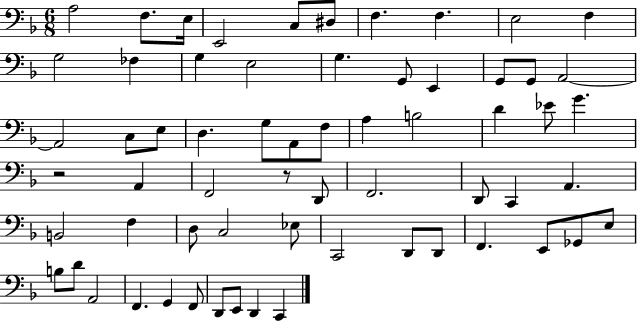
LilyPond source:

{
  \clef bass
  \numericTimeSignature
  \time 6/8
  \key f \major
  a2 f8. e16 | e,2 c8 dis8 | f4. f4. | e2 f4 | \break g2 fes4 | g4 e2 | g4. g,8 e,4 | g,8 g,8 a,2~ | \break a,2 c8 e8 | d4. g8 a,8 f8 | a4 b2 | d'4 ees'8 g'4. | \break r2 a,4 | f,2 r8 d,8 | f,2. | d,8 c,4 a,4. | \break b,2 f4 | d8 c2 ees8 | c,2 d,8 d,8 | f,4. e,8 ges,8 e8 | \break b8 d'8 a,2 | f,4. g,4 f,8 | d,8 e,8 d,4 c,4 | \bar "|."
}